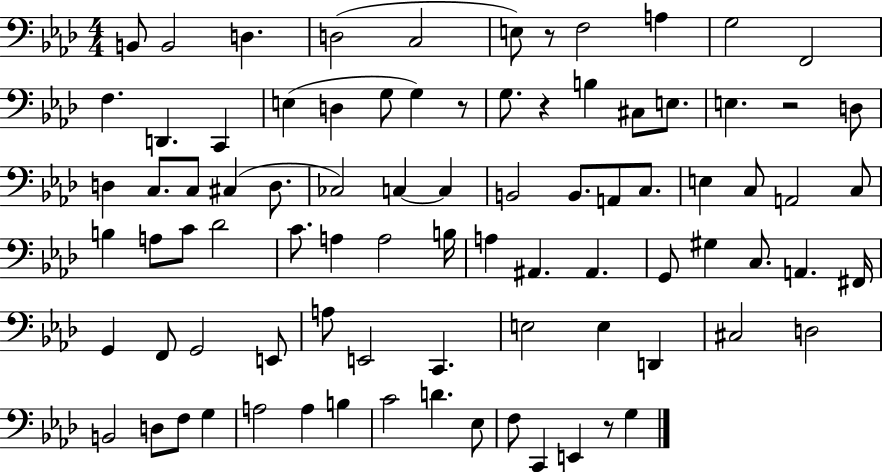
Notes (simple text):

B2/e B2/h D3/q. D3/h C3/h E3/e R/e F3/h A3/q G3/h F2/h F3/q. D2/q. C2/q E3/q D3/q G3/e G3/q R/e G3/e. R/q B3/q C#3/e E3/e. E3/q. R/h D3/e D3/q C3/e. C3/e C#3/q D3/e. Cb3/h C3/q C3/q B2/h B2/e. A2/e C3/e. E3/q C3/e A2/h C3/e B3/q A3/e C4/e Db4/h C4/e. A3/q A3/h B3/s A3/q A#2/q. A#2/q. G2/e G#3/q C3/e. A2/q. F#2/s G2/q F2/e G2/h E2/e A3/e E2/h C2/q. E3/h E3/q D2/q C#3/h D3/h B2/h D3/e F3/e G3/q A3/h A3/q B3/q C4/h D4/q. Eb3/e F3/e C2/q E2/q R/e G3/q